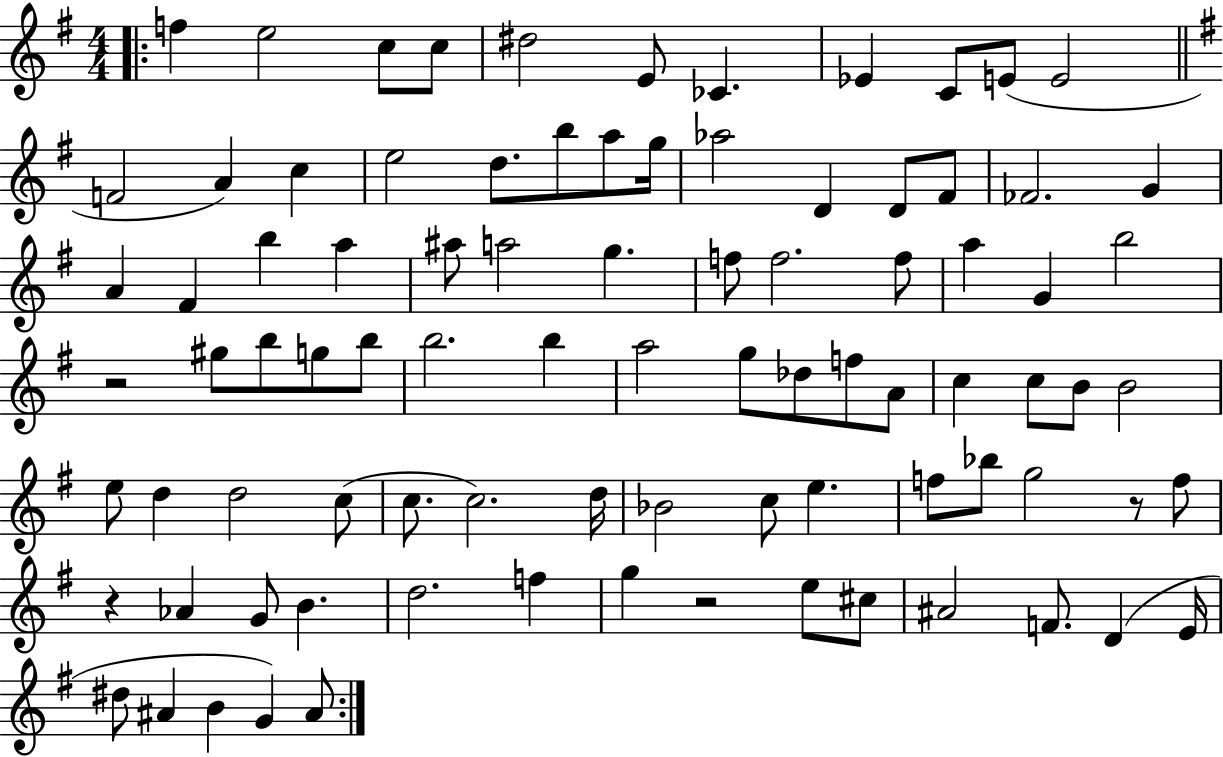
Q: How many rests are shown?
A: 4